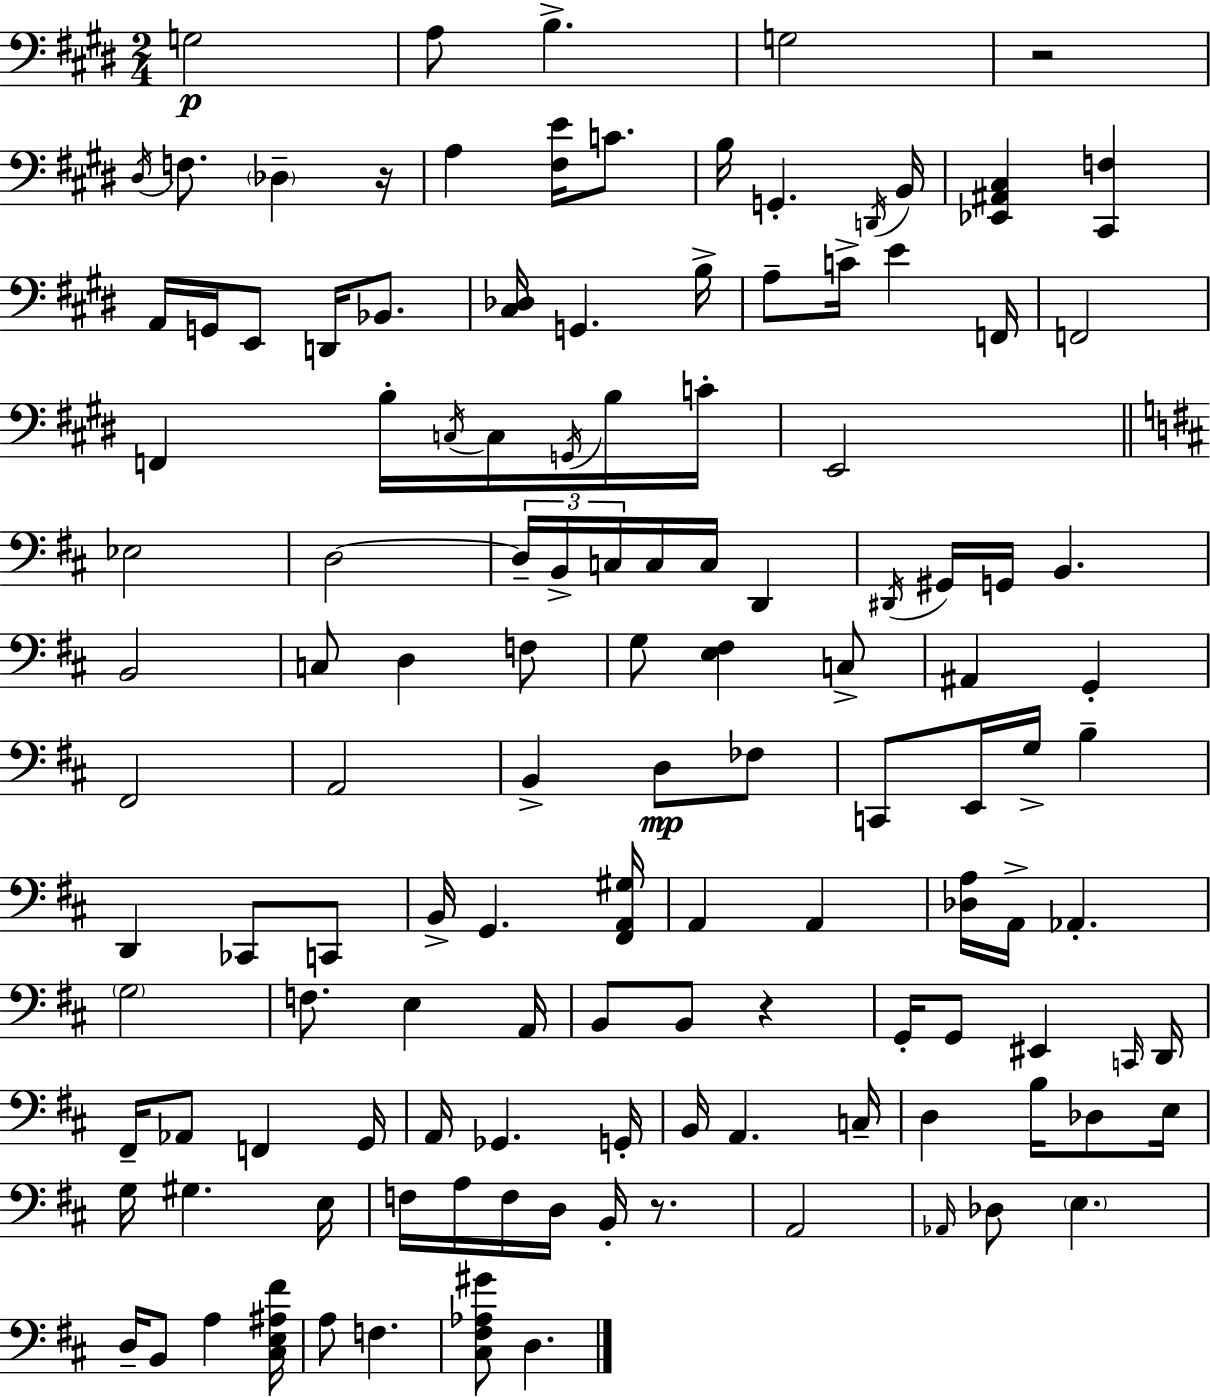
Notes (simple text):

G3/h A3/e B3/q. G3/h R/h {D#3/s} F3/e. Db3/q R/s A3/q [F#3,E4]/s C4/e. B3/s G2/q. {D2/s} B2/s [Eb2,A#2,C#3]/q [C#2,F3]/q A2/s G2/s E2/e D2/s Bb2/e. [C#3,Db3]/s G2/q. B3/s A3/e C4/s E4/q F2/s F2/h F2/q B3/s {C3/s} C3/s {G2/s} B3/s C4/s E2/h Eb3/h D3/h 3(D3/s B2/s C3/s) C3/s C3/s D2/q {D#2/s} G#2/s G2/s B2/q. B2/h C3/e D3/q F3/e G3/e [E3,F#3]/q C3/e A#2/q G2/q F#2/h A2/h B2/q D3/e Fb3/e C2/e E2/s G3/s B3/q D2/q Cb2/e C2/e B2/s G2/q. [F#2,A2,G#3]/s A2/q A2/q [Db3,A3]/s A2/s Ab2/q. G3/h F3/e. E3/q A2/s B2/e B2/e R/q G2/s G2/e E#2/q {C2/s} D2/s F#2/s Ab2/e F2/q G2/s A2/s Gb2/q. G2/s B2/s A2/q. C3/s D3/q B3/s Db3/e E3/s G3/s G#3/q. E3/s F3/s A3/s F3/s D3/s B2/s R/e. A2/h {Ab2/s} Db3/e E3/q. D3/s B2/e A3/q [C#3,E3,A#3,F#4]/s A3/e F3/q. [C#3,F#3,Ab3,G#4]/e D3/q.